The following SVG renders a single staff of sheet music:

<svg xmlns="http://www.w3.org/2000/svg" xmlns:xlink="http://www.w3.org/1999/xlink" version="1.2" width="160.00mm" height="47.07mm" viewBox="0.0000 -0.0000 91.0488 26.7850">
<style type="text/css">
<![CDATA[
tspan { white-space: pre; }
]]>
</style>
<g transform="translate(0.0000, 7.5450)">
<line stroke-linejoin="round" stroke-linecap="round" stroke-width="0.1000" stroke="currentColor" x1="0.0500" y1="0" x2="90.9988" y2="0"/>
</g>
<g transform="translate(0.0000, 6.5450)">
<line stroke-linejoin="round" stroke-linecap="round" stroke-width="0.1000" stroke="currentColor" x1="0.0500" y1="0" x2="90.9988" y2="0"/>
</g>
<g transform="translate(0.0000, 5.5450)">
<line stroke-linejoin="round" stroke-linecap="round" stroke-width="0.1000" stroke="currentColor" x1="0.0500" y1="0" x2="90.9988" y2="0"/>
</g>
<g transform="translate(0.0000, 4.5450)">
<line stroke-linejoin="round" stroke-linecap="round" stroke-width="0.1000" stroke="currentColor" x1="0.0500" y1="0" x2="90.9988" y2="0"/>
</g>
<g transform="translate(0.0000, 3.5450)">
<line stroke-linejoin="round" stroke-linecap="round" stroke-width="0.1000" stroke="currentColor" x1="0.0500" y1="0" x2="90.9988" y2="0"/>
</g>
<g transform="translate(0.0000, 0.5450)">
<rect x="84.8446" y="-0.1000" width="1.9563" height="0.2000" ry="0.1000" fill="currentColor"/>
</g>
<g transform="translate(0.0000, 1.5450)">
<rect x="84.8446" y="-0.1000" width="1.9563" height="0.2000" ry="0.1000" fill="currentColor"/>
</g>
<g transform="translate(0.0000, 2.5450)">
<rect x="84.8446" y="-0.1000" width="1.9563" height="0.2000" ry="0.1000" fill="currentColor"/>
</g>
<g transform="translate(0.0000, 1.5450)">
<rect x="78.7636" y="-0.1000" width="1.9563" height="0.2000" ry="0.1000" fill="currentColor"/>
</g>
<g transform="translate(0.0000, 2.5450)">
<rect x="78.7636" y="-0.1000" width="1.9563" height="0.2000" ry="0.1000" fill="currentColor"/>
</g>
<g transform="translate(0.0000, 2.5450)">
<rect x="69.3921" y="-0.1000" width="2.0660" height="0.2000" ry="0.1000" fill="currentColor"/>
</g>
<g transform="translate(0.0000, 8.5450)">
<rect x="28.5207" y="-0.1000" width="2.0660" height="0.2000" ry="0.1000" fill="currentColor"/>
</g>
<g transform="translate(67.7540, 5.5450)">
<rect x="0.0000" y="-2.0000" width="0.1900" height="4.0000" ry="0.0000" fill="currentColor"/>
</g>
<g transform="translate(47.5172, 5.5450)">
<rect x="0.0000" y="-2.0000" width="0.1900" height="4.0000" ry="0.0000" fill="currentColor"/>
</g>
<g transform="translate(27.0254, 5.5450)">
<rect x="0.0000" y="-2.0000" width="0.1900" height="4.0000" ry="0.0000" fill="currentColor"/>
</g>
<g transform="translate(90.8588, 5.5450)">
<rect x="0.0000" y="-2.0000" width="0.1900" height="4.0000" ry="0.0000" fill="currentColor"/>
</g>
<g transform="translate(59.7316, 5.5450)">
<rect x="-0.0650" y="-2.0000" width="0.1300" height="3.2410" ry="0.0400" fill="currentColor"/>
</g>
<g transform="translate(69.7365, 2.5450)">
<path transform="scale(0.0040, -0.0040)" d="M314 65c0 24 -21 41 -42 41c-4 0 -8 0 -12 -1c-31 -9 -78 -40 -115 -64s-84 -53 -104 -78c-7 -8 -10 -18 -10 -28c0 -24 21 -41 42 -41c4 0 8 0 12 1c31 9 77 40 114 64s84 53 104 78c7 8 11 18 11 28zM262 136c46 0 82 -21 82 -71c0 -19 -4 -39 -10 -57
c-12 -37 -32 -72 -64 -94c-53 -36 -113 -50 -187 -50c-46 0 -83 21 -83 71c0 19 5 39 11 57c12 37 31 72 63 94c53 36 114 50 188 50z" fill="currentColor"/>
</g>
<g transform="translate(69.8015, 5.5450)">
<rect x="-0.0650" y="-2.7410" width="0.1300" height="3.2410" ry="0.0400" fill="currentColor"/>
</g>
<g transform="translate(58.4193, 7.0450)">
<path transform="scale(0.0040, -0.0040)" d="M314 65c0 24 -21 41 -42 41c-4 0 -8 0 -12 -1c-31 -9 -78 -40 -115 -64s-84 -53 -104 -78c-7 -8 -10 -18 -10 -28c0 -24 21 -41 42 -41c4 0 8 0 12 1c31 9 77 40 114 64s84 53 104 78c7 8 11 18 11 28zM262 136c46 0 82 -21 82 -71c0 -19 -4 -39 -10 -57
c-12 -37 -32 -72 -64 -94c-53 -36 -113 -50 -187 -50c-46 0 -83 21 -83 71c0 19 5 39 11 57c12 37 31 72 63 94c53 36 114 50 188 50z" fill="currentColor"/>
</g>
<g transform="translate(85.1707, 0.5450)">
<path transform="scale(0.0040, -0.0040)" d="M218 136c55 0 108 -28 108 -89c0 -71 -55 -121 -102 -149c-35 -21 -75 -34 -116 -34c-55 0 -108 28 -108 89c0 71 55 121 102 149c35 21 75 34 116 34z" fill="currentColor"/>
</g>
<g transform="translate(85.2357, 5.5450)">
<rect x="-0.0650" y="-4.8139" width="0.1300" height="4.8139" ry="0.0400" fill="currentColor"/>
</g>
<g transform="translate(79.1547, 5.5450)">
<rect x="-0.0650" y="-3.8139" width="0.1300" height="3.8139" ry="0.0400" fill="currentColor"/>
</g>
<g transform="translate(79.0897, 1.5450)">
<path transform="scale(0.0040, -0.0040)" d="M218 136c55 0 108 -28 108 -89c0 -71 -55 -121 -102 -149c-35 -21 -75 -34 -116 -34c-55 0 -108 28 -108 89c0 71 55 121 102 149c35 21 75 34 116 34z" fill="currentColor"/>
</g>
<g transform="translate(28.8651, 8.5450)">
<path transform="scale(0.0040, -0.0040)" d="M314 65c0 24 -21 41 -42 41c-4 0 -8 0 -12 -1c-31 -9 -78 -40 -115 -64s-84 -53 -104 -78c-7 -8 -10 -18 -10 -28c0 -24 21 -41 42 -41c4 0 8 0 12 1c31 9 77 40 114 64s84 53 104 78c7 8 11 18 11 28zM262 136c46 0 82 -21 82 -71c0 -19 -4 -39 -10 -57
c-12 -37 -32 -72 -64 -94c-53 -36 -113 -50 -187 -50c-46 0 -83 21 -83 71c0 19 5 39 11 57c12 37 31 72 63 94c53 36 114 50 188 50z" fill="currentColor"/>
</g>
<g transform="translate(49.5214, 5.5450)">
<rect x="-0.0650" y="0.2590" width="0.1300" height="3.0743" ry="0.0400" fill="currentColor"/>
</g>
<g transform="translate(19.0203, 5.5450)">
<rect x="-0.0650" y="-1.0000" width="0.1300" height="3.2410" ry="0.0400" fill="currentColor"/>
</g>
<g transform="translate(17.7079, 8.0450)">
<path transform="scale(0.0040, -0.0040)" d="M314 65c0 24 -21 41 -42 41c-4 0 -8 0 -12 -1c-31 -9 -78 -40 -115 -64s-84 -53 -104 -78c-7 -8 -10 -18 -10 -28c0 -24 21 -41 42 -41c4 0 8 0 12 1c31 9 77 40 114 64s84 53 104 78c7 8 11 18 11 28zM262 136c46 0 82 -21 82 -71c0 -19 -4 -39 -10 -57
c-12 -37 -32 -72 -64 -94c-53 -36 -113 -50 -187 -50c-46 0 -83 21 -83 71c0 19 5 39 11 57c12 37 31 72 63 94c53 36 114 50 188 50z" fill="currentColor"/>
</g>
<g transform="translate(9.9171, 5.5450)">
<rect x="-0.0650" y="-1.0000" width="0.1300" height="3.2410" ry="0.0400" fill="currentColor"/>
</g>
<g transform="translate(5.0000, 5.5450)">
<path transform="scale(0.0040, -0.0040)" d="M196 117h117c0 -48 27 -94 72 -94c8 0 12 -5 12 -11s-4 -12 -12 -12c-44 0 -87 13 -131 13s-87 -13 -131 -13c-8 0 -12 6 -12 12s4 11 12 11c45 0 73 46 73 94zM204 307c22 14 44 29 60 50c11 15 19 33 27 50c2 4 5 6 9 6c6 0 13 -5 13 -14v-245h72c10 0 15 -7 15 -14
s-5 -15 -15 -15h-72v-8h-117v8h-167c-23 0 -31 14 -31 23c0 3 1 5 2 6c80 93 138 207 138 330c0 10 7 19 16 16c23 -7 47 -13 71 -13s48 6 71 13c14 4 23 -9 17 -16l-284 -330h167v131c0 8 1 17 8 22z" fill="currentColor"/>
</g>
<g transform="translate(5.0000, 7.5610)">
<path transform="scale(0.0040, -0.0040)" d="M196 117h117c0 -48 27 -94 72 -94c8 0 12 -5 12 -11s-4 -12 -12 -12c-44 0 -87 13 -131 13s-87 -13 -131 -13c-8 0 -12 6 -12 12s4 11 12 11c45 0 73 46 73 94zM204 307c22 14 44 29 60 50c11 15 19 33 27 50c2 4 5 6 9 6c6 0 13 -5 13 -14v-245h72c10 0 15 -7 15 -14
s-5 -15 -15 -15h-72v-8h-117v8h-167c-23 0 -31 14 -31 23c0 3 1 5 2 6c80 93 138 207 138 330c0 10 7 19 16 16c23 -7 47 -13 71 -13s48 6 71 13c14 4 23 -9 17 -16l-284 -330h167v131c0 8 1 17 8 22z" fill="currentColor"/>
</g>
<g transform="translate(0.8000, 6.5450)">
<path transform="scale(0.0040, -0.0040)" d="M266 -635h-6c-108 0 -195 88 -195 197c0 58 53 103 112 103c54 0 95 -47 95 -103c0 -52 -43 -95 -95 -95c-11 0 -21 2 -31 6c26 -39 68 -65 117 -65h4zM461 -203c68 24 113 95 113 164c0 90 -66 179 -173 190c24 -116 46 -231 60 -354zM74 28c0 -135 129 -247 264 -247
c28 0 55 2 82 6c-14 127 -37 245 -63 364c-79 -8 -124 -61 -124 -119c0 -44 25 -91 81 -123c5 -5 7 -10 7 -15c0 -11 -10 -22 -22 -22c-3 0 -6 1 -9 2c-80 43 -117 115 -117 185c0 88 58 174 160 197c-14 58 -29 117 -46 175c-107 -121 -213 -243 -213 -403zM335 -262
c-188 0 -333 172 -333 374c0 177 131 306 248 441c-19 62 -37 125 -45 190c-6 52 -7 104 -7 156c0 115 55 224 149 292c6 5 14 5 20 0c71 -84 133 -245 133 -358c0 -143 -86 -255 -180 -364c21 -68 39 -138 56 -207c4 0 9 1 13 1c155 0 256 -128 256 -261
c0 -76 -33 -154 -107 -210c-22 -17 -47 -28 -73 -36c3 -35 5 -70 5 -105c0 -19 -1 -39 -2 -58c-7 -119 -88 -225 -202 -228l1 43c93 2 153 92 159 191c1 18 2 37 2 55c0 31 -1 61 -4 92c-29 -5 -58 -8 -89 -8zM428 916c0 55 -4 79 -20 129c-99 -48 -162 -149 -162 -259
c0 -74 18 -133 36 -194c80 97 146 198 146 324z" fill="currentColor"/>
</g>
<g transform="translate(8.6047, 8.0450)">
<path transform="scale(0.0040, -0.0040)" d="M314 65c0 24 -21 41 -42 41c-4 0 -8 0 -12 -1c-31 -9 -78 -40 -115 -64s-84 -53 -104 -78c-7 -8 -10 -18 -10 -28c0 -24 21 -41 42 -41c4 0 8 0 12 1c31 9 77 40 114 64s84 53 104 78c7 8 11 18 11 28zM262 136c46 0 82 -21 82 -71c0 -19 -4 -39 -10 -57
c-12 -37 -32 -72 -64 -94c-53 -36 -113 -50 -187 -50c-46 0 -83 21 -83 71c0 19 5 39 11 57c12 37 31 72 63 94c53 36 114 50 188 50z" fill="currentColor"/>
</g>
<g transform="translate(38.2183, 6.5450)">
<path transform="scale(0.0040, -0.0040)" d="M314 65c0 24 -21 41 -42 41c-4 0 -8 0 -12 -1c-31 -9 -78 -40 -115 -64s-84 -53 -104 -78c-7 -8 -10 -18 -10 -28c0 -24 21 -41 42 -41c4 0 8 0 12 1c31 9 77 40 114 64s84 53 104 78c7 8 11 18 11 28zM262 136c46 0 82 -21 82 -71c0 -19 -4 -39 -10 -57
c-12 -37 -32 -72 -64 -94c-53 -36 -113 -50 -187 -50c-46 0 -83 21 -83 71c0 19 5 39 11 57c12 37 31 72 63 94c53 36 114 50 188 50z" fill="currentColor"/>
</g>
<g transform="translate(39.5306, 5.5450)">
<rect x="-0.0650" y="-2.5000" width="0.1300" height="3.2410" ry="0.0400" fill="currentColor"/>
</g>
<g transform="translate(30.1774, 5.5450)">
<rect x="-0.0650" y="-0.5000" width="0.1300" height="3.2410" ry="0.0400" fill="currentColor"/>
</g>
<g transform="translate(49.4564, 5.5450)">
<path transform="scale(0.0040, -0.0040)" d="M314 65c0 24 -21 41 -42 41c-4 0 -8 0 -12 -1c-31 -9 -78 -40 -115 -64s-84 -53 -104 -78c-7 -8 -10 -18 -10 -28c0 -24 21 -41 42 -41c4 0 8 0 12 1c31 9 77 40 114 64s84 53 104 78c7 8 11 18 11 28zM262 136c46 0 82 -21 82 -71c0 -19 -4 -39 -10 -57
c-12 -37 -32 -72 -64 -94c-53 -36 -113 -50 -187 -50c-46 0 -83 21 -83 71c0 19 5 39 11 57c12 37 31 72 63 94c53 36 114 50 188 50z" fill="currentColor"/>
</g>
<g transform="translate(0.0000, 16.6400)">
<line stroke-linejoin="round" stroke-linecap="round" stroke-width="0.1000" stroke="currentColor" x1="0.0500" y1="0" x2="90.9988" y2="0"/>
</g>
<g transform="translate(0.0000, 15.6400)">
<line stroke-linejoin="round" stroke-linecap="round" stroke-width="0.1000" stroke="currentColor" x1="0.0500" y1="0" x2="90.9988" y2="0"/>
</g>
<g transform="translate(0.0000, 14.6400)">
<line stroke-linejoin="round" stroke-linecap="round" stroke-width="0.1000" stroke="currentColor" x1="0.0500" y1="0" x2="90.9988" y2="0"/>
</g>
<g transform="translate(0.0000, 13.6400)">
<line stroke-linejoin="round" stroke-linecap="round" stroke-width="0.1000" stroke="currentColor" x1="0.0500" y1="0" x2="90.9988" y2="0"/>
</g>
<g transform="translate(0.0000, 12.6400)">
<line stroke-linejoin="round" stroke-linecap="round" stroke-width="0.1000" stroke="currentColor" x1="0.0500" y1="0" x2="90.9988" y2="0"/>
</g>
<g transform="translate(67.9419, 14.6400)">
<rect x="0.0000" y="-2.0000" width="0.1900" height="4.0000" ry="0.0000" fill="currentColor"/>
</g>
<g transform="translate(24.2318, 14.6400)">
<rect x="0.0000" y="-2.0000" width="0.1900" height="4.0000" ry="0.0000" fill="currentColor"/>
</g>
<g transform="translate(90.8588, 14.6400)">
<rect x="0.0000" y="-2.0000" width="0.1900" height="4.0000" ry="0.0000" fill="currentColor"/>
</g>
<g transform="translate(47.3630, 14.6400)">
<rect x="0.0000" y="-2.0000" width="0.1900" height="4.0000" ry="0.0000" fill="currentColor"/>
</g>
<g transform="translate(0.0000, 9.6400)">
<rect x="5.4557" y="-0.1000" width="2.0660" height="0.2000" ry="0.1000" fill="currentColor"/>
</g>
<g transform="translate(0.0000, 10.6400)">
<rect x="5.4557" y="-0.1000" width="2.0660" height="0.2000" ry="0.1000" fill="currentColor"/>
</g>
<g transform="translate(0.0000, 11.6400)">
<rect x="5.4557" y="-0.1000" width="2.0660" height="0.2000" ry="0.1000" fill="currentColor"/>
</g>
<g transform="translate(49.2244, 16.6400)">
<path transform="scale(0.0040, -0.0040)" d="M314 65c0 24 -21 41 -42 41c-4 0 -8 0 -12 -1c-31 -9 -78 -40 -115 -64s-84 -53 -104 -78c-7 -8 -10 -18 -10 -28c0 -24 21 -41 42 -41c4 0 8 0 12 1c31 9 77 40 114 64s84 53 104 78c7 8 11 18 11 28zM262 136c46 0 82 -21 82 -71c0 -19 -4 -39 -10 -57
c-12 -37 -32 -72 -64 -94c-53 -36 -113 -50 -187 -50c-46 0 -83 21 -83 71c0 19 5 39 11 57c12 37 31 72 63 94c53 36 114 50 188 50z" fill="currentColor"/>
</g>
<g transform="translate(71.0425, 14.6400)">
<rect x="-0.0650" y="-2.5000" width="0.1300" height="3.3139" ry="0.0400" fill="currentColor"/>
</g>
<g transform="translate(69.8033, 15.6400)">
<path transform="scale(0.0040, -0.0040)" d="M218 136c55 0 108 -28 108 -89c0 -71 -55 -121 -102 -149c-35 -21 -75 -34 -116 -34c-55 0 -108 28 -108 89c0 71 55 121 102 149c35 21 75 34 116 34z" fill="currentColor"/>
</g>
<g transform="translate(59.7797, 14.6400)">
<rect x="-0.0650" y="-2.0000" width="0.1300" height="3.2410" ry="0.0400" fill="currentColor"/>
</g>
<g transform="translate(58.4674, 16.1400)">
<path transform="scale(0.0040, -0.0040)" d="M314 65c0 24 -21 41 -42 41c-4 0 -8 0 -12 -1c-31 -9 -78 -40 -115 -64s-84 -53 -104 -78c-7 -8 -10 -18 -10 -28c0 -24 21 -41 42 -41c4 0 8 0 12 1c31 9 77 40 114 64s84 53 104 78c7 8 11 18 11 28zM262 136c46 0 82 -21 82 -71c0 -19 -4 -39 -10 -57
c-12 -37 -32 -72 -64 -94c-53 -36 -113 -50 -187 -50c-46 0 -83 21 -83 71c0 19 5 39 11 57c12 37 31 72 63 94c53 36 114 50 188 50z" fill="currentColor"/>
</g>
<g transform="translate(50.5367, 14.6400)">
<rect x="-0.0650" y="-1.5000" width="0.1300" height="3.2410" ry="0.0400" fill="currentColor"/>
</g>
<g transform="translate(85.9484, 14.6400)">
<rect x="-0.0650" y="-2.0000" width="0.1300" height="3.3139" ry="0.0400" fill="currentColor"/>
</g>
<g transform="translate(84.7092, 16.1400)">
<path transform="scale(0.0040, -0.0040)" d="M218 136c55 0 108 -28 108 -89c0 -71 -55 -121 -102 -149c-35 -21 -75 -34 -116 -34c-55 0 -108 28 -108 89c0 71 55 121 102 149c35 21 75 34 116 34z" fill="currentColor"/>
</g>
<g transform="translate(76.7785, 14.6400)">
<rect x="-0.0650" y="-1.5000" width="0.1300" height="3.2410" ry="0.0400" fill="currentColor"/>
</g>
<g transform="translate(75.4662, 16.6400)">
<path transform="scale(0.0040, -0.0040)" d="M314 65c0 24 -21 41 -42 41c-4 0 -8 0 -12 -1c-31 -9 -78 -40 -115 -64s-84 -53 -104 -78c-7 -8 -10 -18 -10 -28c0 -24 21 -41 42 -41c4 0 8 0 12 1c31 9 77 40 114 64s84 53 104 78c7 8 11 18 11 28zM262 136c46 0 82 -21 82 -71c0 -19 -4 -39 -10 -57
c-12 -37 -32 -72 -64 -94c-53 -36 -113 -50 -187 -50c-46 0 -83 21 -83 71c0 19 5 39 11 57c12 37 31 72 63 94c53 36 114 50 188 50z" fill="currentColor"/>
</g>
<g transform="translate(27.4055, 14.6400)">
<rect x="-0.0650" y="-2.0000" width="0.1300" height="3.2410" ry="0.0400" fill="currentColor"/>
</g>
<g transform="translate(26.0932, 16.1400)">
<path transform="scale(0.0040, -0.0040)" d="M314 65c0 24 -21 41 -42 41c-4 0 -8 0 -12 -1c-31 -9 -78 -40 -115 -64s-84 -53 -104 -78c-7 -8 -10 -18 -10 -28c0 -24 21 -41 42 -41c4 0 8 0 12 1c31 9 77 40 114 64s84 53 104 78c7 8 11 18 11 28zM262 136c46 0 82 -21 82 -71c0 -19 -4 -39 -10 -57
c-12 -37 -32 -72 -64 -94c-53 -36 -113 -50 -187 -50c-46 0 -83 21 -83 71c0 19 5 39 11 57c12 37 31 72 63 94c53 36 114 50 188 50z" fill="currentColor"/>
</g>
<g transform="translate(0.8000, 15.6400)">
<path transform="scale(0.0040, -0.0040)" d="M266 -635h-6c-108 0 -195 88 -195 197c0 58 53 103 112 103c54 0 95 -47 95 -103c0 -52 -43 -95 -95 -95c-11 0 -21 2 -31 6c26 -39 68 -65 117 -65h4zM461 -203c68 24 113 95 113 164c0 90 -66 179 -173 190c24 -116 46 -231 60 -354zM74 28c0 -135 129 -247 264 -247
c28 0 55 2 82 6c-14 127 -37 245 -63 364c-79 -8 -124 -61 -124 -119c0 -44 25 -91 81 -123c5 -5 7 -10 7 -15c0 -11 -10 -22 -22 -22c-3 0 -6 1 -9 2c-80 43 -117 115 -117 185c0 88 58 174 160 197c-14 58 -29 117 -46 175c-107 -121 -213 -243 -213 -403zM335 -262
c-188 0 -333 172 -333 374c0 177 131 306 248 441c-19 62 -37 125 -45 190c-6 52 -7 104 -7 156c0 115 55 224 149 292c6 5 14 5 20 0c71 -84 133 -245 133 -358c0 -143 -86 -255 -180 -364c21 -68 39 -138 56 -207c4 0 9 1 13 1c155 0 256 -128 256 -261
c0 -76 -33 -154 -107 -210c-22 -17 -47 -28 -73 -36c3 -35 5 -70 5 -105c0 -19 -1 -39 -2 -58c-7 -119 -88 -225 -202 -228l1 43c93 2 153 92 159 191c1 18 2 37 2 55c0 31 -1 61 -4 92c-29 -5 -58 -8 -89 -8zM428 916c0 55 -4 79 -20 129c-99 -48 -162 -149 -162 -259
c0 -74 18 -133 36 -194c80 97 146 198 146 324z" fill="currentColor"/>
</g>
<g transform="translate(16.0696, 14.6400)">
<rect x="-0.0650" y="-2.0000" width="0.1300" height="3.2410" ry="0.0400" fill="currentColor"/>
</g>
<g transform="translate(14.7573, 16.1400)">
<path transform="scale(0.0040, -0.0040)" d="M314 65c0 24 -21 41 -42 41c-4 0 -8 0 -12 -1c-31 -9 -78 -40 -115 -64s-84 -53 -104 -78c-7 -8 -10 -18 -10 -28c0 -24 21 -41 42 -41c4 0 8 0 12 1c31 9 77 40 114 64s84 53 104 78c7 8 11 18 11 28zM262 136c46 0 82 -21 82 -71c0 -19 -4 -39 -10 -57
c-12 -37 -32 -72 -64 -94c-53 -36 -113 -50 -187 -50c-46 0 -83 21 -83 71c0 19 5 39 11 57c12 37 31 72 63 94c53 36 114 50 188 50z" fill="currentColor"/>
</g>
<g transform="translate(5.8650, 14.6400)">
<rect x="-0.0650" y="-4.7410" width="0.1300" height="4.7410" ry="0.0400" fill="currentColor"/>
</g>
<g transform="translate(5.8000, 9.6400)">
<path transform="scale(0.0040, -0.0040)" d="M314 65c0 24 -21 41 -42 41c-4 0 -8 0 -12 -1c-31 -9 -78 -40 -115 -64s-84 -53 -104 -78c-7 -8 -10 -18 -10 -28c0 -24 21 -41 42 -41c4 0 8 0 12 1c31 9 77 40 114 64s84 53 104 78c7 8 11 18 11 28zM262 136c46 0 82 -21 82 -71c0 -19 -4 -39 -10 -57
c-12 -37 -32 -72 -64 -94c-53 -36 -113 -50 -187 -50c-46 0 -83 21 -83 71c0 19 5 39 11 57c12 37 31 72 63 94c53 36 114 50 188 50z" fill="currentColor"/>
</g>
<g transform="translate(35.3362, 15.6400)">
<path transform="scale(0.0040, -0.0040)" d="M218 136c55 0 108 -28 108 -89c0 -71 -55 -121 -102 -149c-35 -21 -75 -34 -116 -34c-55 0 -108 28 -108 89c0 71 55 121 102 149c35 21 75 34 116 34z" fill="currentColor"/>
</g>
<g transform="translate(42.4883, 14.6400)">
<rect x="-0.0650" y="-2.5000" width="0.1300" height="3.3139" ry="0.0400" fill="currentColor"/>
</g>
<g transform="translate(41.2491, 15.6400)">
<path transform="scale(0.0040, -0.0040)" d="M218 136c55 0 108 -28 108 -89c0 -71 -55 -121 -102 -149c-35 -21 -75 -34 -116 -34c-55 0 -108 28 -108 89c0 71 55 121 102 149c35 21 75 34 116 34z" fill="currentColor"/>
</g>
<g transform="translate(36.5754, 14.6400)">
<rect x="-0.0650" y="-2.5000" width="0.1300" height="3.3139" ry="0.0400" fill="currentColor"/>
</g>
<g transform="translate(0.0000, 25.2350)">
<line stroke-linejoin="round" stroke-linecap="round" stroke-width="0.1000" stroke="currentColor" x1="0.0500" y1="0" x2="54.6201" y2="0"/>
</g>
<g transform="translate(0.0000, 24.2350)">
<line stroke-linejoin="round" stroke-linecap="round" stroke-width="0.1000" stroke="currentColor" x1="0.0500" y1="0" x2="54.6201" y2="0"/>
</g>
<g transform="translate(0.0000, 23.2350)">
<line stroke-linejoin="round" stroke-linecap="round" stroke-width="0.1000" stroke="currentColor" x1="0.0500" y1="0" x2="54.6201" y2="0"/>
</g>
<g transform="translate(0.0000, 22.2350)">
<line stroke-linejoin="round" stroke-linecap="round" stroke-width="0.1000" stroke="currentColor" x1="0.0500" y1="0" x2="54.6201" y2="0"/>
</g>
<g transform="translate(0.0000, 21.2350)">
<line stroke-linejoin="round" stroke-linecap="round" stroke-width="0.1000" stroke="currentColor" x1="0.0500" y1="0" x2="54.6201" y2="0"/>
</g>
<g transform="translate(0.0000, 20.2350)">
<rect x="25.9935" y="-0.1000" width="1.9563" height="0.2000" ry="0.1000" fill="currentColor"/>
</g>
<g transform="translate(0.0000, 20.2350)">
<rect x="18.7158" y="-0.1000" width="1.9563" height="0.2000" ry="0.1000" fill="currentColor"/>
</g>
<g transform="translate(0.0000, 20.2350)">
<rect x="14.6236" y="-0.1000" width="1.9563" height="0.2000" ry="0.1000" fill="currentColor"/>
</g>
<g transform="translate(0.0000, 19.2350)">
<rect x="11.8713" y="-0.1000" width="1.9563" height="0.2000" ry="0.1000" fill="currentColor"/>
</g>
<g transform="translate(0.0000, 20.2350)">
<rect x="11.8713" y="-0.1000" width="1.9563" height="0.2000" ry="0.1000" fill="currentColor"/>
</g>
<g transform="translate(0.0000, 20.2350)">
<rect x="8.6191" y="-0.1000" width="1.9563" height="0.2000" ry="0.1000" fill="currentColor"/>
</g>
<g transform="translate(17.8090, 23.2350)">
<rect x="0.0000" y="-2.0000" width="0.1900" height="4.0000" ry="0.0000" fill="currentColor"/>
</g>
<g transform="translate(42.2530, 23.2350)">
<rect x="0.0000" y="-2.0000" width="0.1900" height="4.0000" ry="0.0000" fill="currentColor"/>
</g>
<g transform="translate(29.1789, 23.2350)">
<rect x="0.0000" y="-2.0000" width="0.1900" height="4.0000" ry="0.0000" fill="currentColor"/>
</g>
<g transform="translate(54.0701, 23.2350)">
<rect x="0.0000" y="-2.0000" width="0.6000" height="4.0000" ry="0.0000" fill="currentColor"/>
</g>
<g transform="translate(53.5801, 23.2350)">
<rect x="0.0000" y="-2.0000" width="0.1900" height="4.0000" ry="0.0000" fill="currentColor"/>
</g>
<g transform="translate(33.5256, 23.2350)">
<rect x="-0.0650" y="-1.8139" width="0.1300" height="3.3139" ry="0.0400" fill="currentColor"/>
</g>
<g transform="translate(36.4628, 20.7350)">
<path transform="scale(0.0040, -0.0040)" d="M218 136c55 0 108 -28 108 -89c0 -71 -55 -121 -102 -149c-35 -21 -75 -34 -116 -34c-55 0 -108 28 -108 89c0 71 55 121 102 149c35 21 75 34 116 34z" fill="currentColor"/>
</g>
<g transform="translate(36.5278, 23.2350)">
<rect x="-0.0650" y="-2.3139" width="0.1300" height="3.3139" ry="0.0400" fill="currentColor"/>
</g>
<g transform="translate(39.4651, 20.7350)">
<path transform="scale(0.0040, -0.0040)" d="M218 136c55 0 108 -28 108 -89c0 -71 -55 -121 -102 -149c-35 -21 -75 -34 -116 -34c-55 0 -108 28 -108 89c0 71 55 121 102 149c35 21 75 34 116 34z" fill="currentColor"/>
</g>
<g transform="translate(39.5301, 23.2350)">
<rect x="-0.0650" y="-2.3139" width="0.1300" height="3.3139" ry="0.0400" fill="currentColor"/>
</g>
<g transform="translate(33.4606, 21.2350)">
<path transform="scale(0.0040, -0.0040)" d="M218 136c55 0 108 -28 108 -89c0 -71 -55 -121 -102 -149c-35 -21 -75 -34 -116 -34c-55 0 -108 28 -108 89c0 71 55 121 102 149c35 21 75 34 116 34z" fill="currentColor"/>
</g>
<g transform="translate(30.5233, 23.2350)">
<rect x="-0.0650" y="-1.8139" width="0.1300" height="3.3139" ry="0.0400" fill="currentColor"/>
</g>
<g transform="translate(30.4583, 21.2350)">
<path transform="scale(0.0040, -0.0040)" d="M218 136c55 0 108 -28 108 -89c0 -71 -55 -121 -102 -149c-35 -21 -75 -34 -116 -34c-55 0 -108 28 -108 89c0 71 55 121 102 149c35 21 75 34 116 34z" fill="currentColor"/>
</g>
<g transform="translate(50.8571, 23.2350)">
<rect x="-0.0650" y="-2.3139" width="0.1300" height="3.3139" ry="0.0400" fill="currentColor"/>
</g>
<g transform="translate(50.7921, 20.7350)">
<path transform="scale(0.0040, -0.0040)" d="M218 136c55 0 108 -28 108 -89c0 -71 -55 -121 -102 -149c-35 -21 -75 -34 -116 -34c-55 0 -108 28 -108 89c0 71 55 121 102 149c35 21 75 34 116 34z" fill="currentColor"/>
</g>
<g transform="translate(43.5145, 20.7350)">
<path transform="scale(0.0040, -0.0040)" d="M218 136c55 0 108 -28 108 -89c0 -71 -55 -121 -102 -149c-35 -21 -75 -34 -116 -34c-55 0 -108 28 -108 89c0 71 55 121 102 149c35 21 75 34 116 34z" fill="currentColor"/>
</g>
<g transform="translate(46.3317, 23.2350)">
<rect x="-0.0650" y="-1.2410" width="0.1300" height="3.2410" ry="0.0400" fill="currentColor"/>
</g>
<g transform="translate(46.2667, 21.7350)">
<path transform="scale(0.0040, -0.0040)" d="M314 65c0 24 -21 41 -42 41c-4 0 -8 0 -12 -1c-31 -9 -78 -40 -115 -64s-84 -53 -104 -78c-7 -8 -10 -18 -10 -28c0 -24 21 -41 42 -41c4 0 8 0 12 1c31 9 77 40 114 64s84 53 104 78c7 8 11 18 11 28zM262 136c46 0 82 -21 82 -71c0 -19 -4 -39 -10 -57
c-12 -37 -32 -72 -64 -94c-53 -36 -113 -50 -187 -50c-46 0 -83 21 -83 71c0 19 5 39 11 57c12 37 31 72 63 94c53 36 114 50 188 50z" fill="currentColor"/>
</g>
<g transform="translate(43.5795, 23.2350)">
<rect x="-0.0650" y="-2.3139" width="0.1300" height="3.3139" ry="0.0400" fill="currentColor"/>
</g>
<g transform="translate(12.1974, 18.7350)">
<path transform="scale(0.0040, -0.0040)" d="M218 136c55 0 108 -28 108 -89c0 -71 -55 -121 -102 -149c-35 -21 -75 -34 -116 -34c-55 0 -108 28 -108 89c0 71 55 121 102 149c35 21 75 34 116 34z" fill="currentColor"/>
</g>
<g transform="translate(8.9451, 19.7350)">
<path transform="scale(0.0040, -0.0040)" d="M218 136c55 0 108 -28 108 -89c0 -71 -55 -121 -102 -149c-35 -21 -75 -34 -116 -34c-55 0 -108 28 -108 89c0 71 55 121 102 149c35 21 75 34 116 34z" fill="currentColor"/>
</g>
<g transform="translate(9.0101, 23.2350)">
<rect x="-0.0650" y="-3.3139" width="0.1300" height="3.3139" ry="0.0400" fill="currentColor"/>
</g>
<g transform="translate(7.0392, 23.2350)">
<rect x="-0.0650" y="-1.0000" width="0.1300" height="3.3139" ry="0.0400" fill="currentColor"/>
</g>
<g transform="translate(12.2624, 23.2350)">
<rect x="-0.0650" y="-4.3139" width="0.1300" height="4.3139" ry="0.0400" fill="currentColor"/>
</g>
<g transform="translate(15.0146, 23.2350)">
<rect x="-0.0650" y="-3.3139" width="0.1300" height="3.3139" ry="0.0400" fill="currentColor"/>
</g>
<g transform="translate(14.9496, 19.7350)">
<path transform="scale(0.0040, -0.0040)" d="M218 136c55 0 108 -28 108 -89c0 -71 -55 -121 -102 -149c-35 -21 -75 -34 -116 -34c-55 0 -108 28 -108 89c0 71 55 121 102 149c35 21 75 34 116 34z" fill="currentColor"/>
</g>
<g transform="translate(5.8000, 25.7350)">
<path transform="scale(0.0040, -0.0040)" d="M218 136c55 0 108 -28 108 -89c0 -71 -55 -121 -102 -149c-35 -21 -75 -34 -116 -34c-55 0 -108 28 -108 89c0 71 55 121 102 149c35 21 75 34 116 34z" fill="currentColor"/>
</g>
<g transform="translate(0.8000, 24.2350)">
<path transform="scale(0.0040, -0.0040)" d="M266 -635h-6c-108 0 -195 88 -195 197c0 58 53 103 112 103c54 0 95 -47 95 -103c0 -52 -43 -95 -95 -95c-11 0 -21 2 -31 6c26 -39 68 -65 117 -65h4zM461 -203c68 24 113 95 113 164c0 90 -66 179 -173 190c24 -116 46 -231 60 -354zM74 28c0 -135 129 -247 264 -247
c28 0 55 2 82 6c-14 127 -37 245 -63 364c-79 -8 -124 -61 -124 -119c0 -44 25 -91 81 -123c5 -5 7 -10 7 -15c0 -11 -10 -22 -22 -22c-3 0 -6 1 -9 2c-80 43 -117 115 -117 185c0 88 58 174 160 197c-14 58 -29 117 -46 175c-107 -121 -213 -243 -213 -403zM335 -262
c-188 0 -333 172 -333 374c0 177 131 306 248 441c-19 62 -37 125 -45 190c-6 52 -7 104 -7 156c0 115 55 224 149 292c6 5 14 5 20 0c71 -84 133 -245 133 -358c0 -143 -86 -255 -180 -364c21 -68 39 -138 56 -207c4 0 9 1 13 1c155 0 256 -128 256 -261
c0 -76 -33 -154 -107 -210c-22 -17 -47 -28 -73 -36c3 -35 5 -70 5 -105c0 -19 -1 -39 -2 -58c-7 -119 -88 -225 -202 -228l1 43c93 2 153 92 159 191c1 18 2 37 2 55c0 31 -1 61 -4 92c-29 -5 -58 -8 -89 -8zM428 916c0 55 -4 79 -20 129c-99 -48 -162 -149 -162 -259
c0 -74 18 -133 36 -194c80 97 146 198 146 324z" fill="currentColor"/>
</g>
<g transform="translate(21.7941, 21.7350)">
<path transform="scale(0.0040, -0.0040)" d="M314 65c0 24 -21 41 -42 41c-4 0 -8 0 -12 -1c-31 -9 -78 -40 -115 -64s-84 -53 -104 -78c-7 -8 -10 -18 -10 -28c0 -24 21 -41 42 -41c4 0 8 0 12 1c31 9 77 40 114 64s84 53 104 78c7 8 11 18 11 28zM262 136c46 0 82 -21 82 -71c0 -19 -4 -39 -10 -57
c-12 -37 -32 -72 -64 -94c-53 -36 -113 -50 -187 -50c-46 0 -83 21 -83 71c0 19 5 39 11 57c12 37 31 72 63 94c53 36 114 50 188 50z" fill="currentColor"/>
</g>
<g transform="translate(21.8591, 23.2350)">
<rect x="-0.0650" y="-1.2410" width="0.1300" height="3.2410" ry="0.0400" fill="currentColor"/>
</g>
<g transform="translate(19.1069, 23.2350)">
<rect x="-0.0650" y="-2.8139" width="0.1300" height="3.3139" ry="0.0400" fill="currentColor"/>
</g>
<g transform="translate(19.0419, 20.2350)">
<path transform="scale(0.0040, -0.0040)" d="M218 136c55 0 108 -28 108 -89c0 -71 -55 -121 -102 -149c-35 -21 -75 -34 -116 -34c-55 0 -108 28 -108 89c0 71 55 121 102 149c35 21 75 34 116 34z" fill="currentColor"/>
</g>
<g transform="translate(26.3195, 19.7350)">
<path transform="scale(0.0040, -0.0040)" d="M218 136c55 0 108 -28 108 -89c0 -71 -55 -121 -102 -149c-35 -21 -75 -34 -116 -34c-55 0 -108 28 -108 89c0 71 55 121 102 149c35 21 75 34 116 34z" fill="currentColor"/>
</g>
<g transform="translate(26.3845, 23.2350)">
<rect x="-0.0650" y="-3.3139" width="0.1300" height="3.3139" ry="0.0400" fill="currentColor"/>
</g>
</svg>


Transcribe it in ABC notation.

X:1
T:
M:4/4
L:1/8
K:C
D4 D4 | C4 G4 | B4 F4 | a4 c'2 e'2 |
e'4 F4 | F4 G2 G2 | E4 F4 | G2 E4 F2 |
D2 b2 d'2 b2 | a2 e4 b2 | f2 f2 g2 g2 | g2 e4 g2 |]